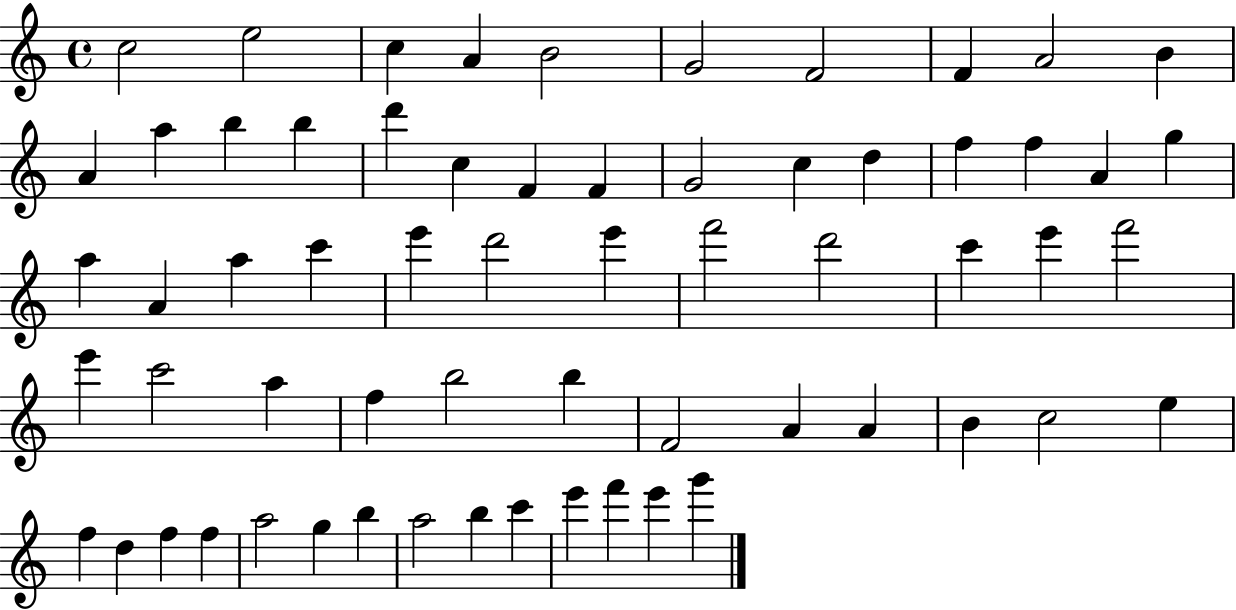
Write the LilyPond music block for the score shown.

{
  \clef treble
  \time 4/4
  \defaultTimeSignature
  \key c \major
  c''2 e''2 | c''4 a'4 b'2 | g'2 f'2 | f'4 a'2 b'4 | \break a'4 a''4 b''4 b''4 | d'''4 c''4 f'4 f'4 | g'2 c''4 d''4 | f''4 f''4 a'4 g''4 | \break a''4 a'4 a''4 c'''4 | e'''4 d'''2 e'''4 | f'''2 d'''2 | c'''4 e'''4 f'''2 | \break e'''4 c'''2 a''4 | f''4 b''2 b''4 | f'2 a'4 a'4 | b'4 c''2 e''4 | \break f''4 d''4 f''4 f''4 | a''2 g''4 b''4 | a''2 b''4 c'''4 | e'''4 f'''4 e'''4 g'''4 | \break \bar "|."
}